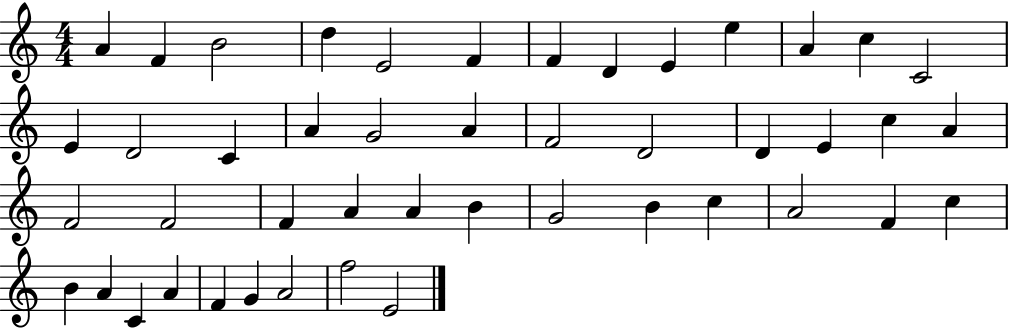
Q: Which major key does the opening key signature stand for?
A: C major